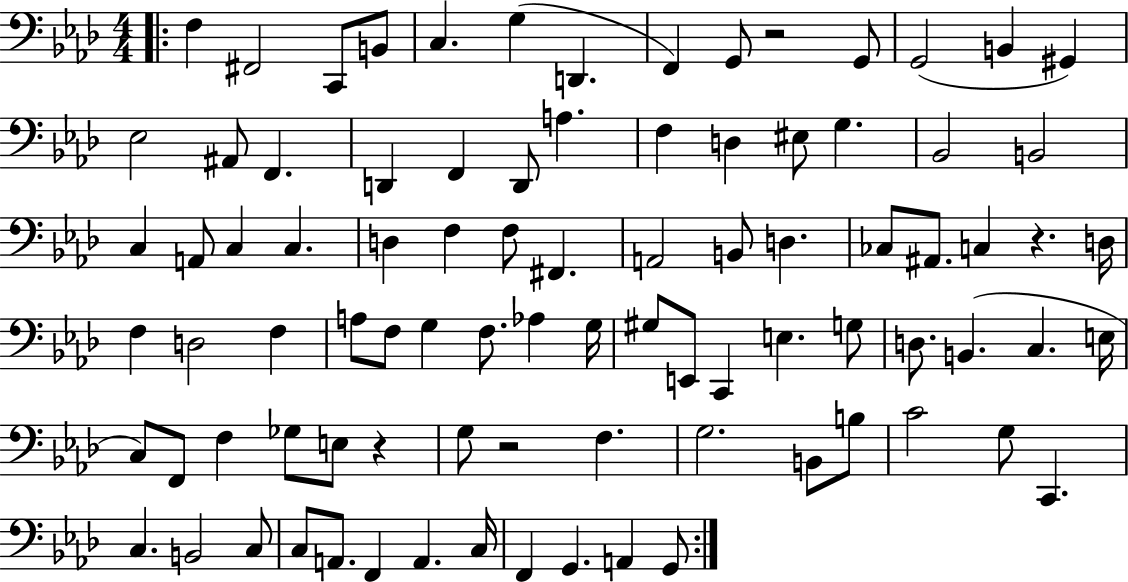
F3/q F#2/h C2/e B2/e C3/q. G3/q D2/q. F2/q G2/e R/h G2/e G2/h B2/q G#2/q Eb3/h A#2/e F2/q. D2/q F2/q D2/e A3/q. F3/q D3/q E#3/e G3/q. Bb2/h B2/h C3/q A2/e C3/q C3/q. D3/q F3/q F3/e F#2/q. A2/h B2/e D3/q. Cb3/e A#2/e. C3/q R/q. D3/s F3/q D3/h F3/q A3/e F3/e G3/q F3/e. Ab3/q G3/s G#3/e E2/e C2/q E3/q. G3/e D3/e. B2/q. C3/q. E3/s C3/e F2/e F3/q Gb3/e E3/e R/q G3/e R/h F3/q. G3/h. B2/e B3/e C4/h G3/e C2/q. C3/q. B2/h C3/e C3/e A2/e. F2/q A2/q. C3/s F2/q G2/q. A2/q G2/e